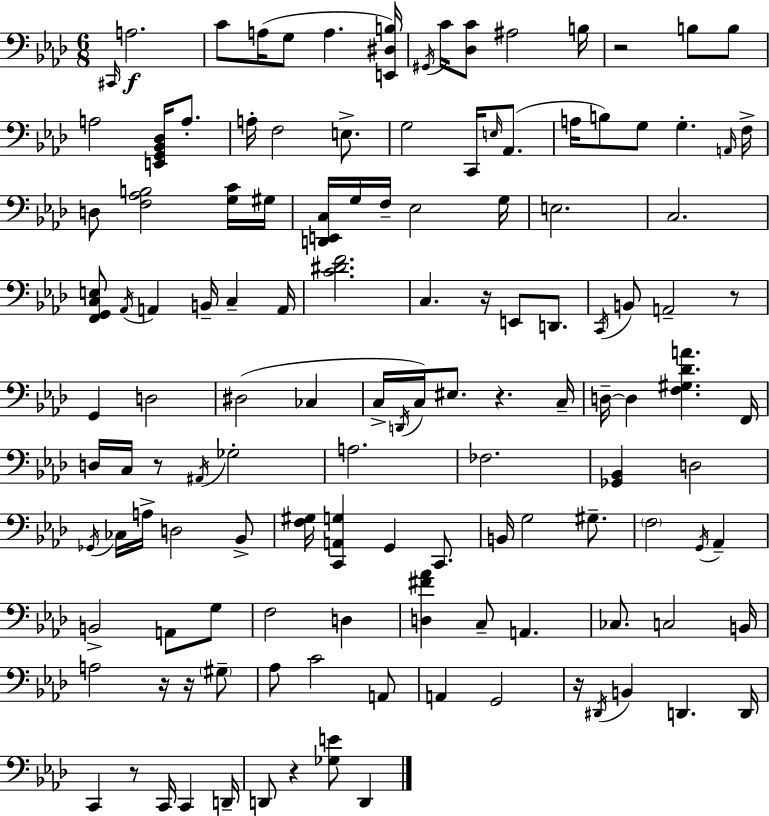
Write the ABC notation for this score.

X:1
T:
M:6/8
L:1/8
K:Ab clef=bass
{^C,,/2} !f!=A,6 | C (=A,/2 G, =A,3 [=E,,^D,=B,]/2) | {/^G,,/2} C/2 [D,C] ^A,4 =B,/2 | z4 =B, =B, |
=A,4 [=E,,G,,B,,D,]/2 .=A,3/2 | .=A,/2 F,4 !accent!=E,3/2 | G,4 C,,/2 {=E,/2} (A,,3/2 | =A,/2 =B,) G, .G,3 {=A,,/2} !accent!F,/2 |
=D, [F,A,=B,]4 [G,C]/2 ^G,/2 | [=D,,=E,,C,]/2 G,/2 !tenuto!F,/2 _E,4 G,/2 | =E,6 | C,6 |
[F,,G,,C,=E,] {/A,,/2} =A,,2 !tenuto!=B,,/2 !tenuto!C,2 =A,,/2 | [C^DF]6 | C,3 z/2 =E,, =D,,3/2 | {/C,,/2} =B,, !tenuto!=A,,4 z |
G,,2 =D,4 | (^D,4 _C,2 | !accent!C,/2 {/=D,,/2} C,/2) ^E,3/2 z3 !tenuto!C,/2 | !tenuto!=D,/2- =D,2 [F,^G,_D=A]3 F,,/2 |
=D,/2 C,/2 z {/^A,,/2} ._G,4 | =A,6 | _F,6 | [_G,,B,,]2 =D,4 |
{/_G,,/2} _C,/2 !accent!=A,/2 =D,4 !accent!B,, | [F,^G,]/2 [C,,=A,,=G,]2 =G,,2 C,,3/2 | =B,,/2 G,4 !tenuto!^G,3/2 | F,4 {/G,,/2} !tenuto!A,,2 |
!accent!=B,,4 =A,, G, | F,4 =D,2 | [=D,^FA]2 !tenuto!C, =A,,3 | _C,3/2 =C,4 =B,,/2 |
=A,4 z/2 z/2 !tenuto!^G, | A, C4 =A,, | =A,,2 G,,4 | z/2 {/^D,,/2} =B,,2 =D,,3 =D,,/2 |
C,,2 z C,,/2 C,,2 !tenuto!=D,,/2 | =D,, z2 [_G,=E] =D,,2 |]